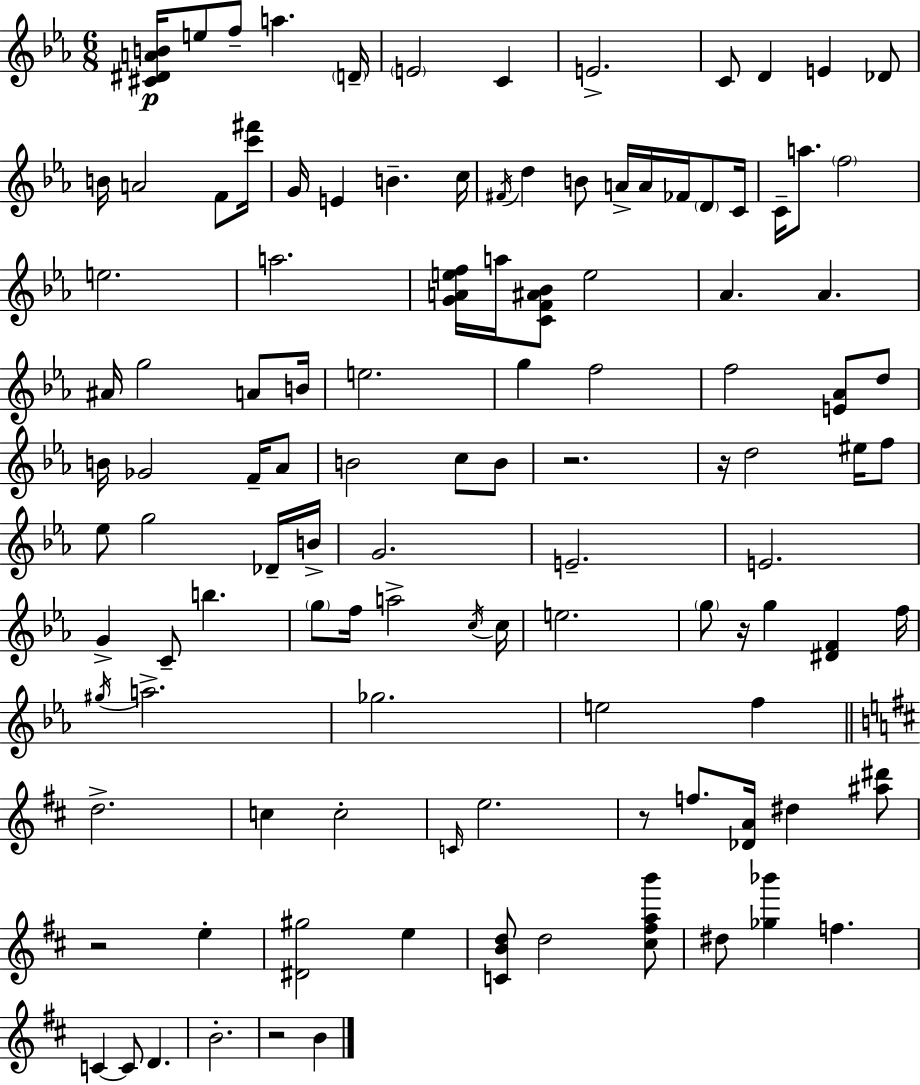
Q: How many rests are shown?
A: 6